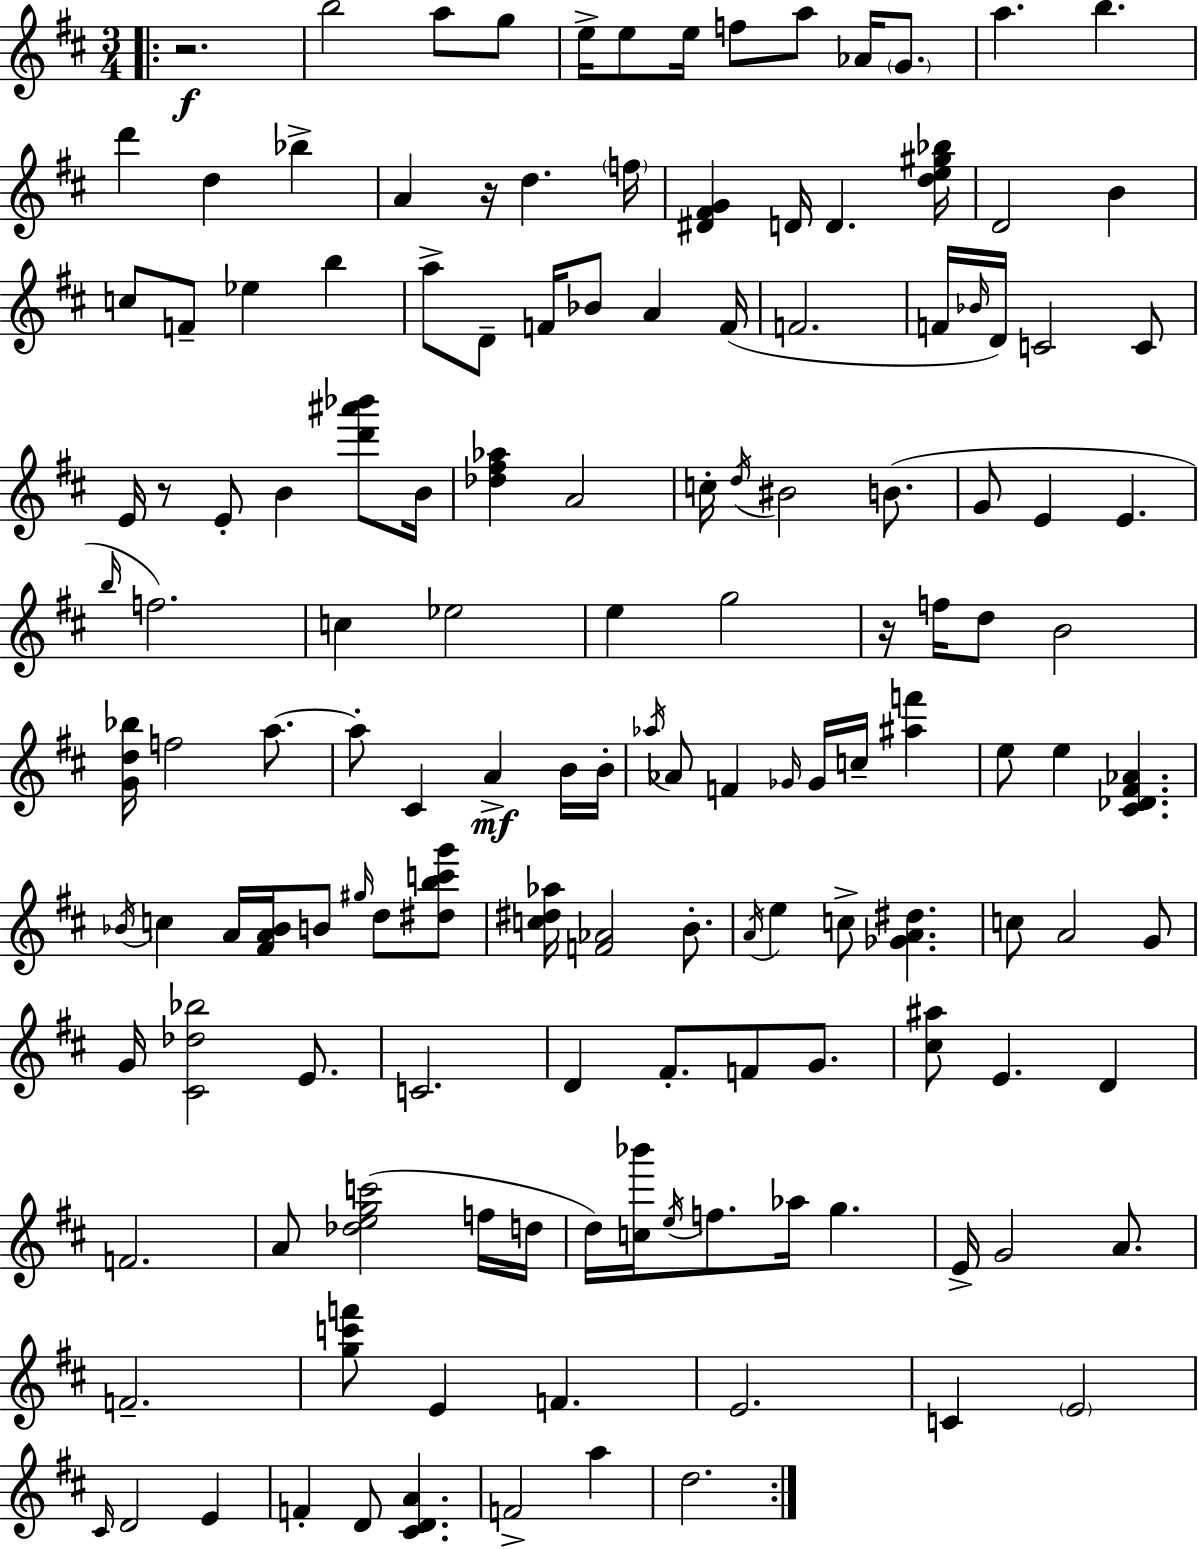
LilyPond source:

{
  \clef treble
  \numericTimeSignature
  \time 3/4
  \key d \major
  \repeat volta 2 { \bar ".|:" r2.\f | b''2 a''8 g''8 | e''16-> e''8 e''16 f''8 a''8 aes'16 \parenthesize g'8. | a''4. b''4. | \break d'''4 d''4 bes''4-> | a'4 r16 d''4. \parenthesize f''16 | <dis' fis' g'>4 d'16 d'4. <d'' e'' gis'' bes''>16 | d'2 b'4 | \break c''8 f'8-- ees''4 b''4 | a''8-> d'8-- f'16 bes'8 a'4 f'16( | f'2. | f'16 \grace { bes'16 } d'16) c'2 c'8 | \break e'16 r8 e'8-. b'4 <d''' ais''' bes'''>8 b'16 | <des'' fis'' aes''>4 a'2 | c''16-. \acciaccatura { d''16 } bis'2 b'8.( | g'8 e'4 e'4. | \break \grace { b''16 }) f''2. | c''4 ees''2 | e''4 g''2 | r16 f''16 d''8 b'2 | \break <g' d'' bes''>16 f''2 a''8.~ | a''8-. cis'4 a'4->\mf b'16 b'16-. | \acciaccatura { aes''16 } aes'8 f'4 \grace { ges'16 } ges'16 c''16-- <ais'' f'''>4 | e''8 e''4 <cis' des' fis' aes'>4. | \break \acciaccatura { bes'16 } c''4 a'16 <fis' a' bes'>16 b'8 \grace { gis''16 } d''8 <dis'' b'' c''' g'''>8 | <c'' dis'' aes''>16 <f' aes'>2 b'8.-. | \acciaccatura { a'16 } e''4 c''8-> <ges' a' dis''>4. | c''8 a'2 g'8 | \break g'16 <cis' des'' bes''>2 e'8. | c'2. | d'4 fis'8.-. f'8 g'8. | <cis'' ais''>8 e'4. d'4 | \break f'2. | a'8 <des'' e'' g'' c'''>2( f''16 d''16 | d''16) <c'' bes'''>16 \acciaccatura { e''16 } f''8. aes''16 g''4. | e'16-> g'2 a'8. | \break f'2.-- | <g'' c''' f'''>8 e'4 f'4. | e'2. | c'4 \parenthesize e'2 | \break \grace { cis'16 } d'2 e'4 | f'4-. d'8 <cis' d' a'>4. | f'2-> a''4 | d''2. | \break }
}